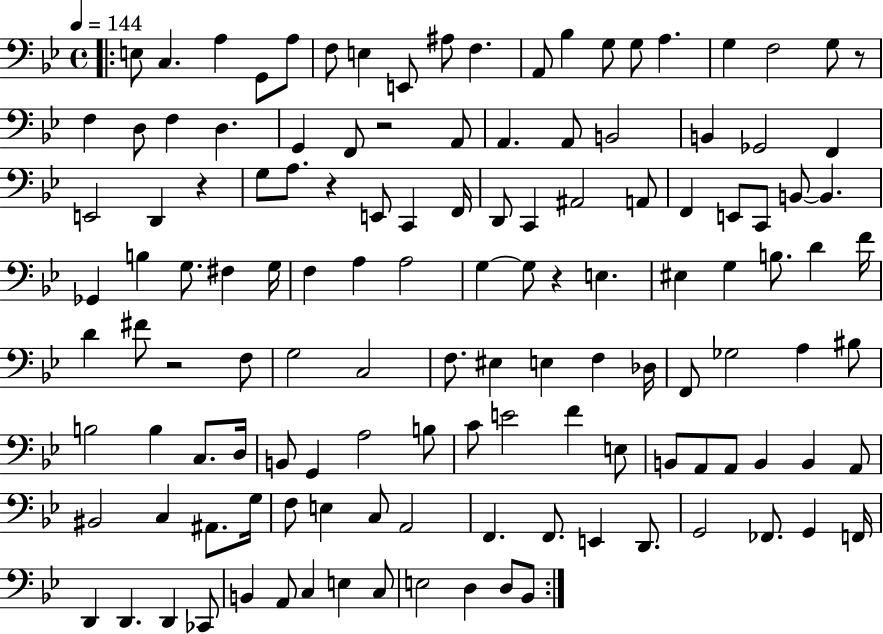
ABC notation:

X:1
T:
M:C
L:1/8
Q:1/4=144
K:Bb clef=bass
|: =E, C,3 A,2 G,, A, | F, =E,2 =E,, ^A, F,3 | A,, B,2 G, G, A,3 | G,2 F,4 G, z |
F,2 D, F,2 D,3 | G,,2 F,, z4 A,, | A,,3 A,, =B,,4 | =B,,2 _G,,4 F,,2 |
=E,,4 D,,2 z2 | G, A,3/2 z2 =E,, C,,2 F,,/2 | D,, C,,2 ^A,,4 =A,, | F,,2 =E,, C,, =B,,- =B,,3 |
_G,,2 =B,2 =G,3/2 ^F,2 =G,/2 | F,2 A,2 A,4 | G,2- G, z2 =E,3 | ^E,2 G,2 =B,3/2 D2 F/2 |
D2 ^F z4 =F, | G,4 C,4 | F,3/2 ^E,2 =E,2 F,2 _D,/2 | F,, _G,4 A,2 ^B, |
=B,4 =B,2 C,3/2 D,/2 | =B,, G,,2 A,4 =B, | C =E4 F2 =E, | =B,, A,, A,, =B,,2 =B,,2 A,, |
^B,,4 C,2 ^A,,3/2 G,/2 | F, =E,2 C, A,,4 | F,,3 F,,3/2 =E,,2 D,,3/2 | G,,4 _F,,3/2 G,,2 =F,,/2 |
D,,2 D,,3 D,,2 _C,, | =B,,2 A,, C,2 =E,2 C, | =E,4 D,2 D, B,, :|